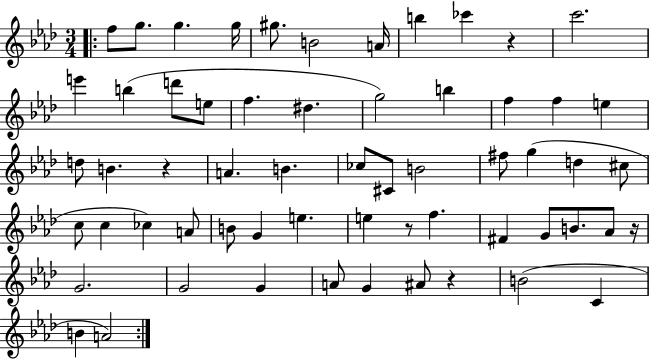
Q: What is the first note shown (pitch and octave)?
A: F5